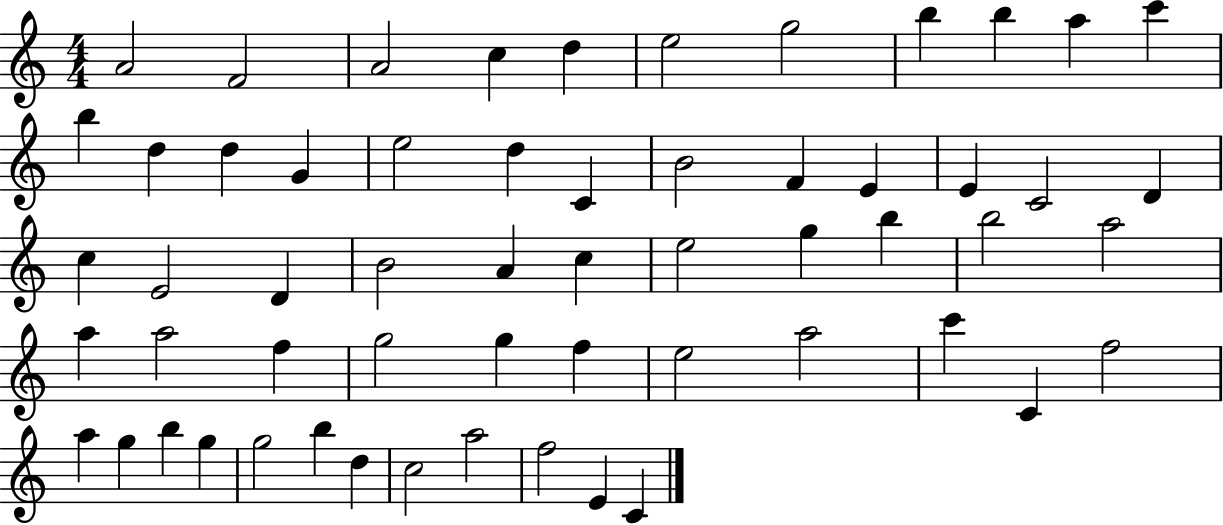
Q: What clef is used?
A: treble